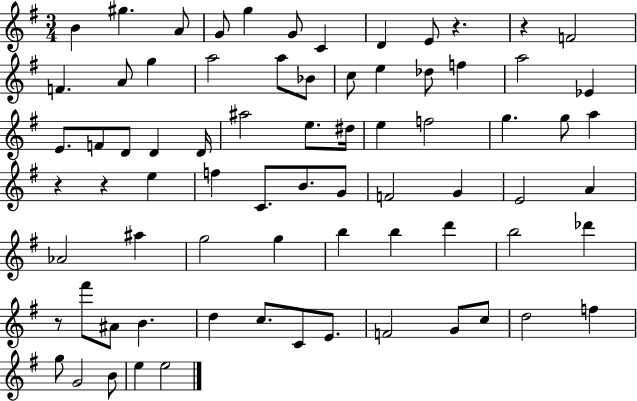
{
  \clef treble
  \numericTimeSignature
  \time 3/4
  \key g \major
  b'4 gis''4. a'8 | g'8 g''4 g'8 c'4 | d'4 e'8 r4. | r4 f'2 | \break f'4. a'8 g''4 | a''2 a''8 bes'8 | c''8 e''4 des''8 f''4 | a''2 ees'4 | \break e'8. f'8 d'8 d'4 d'16 | ais''2 e''8. dis''16 | e''4 f''2 | g''4. g''8 a''4 | \break r4 r4 e''4 | f''4 c'8. b'8. g'8 | f'2 g'4 | e'2 a'4 | \break aes'2 ais''4 | g''2 g''4 | b''4 b''4 d'''4 | b''2 des'''4 | \break r8 fis'''8 ais'8 b'4. | d''4 c''8. c'8 e'8. | f'2 g'8 c''8 | d''2 f''4 | \break g''8 g'2 b'8 | e''4 e''2 | \bar "|."
}